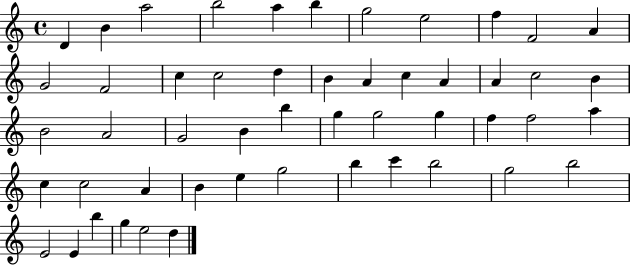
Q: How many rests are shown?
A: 0